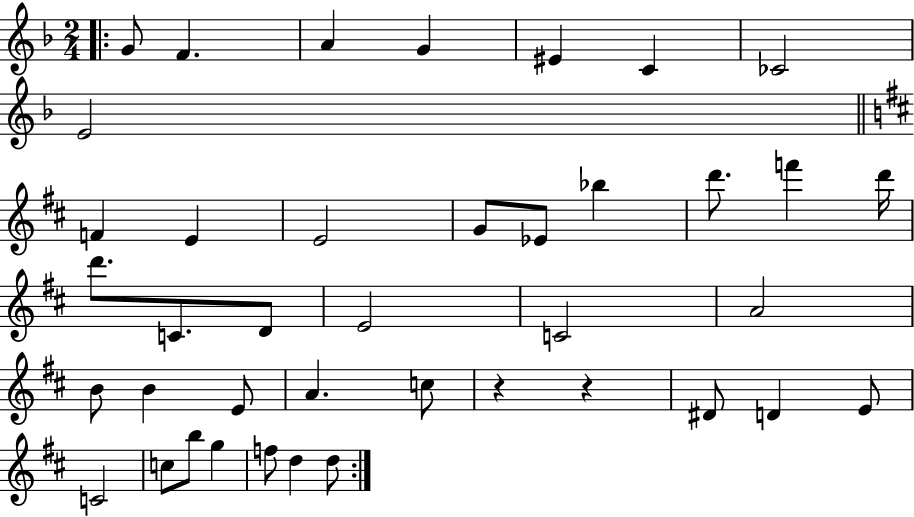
{
  \clef treble
  \numericTimeSignature
  \time 2/4
  \key f \major
  \repeat volta 2 { \bar ".|:" g'8 f'4. | a'4 g'4 | eis'4 c'4 | ces'2 | \break e'2 | \bar "||" \break \key d \major f'4 e'4 | e'2 | g'8 ees'8 bes''4 | d'''8. f'''4 d'''16 | \break d'''8. c'8. d'8 | e'2 | c'2 | a'2 | \break b'8 b'4 e'8 | a'4. c''8 | r4 r4 | dis'8 d'4 e'8 | \break c'2 | c''8 b''8 g''4 | f''8 d''4 d''8 | }
}